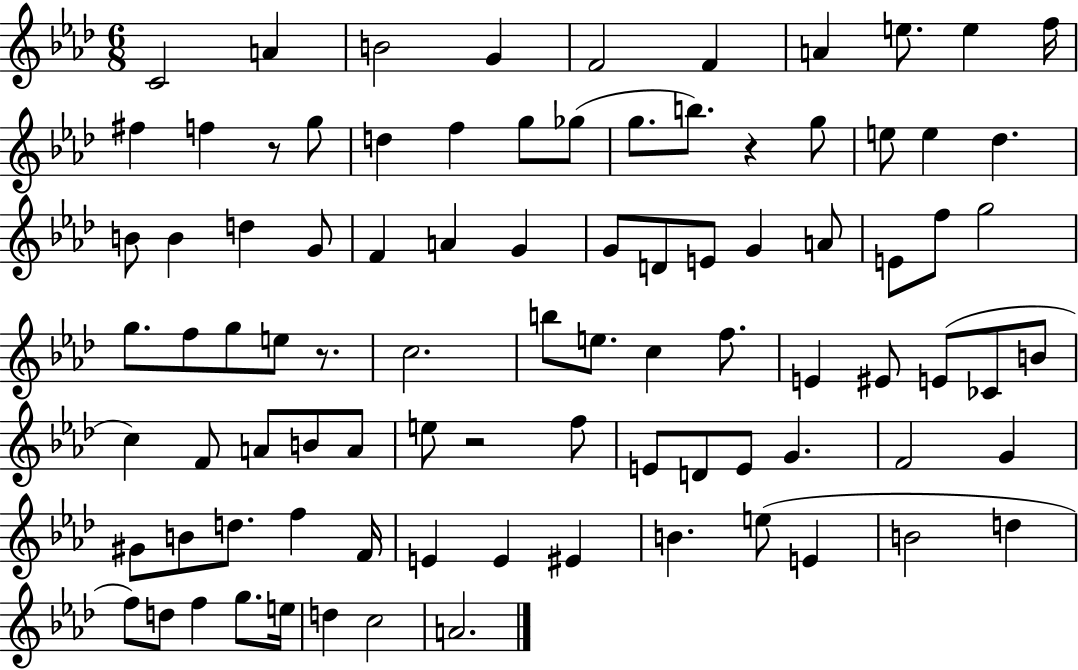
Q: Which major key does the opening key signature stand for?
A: Ab major